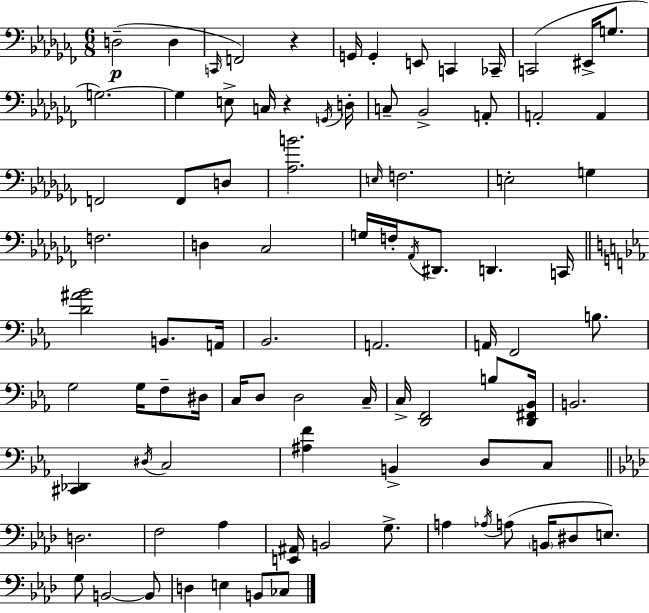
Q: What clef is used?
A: bass